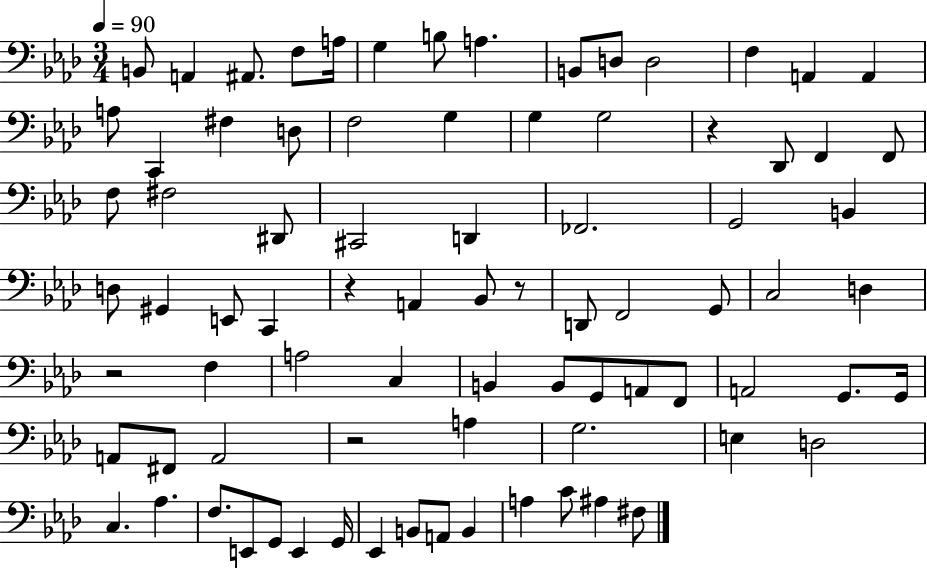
{
  \clef bass
  \numericTimeSignature
  \time 3/4
  \key aes \major
  \tempo 4 = 90
  b,8 a,4 ais,8. f8 a16 | g4 b8 a4. | b,8 d8 d2 | f4 a,4 a,4 | \break a8 c,4 fis4 d8 | f2 g4 | g4 g2 | r4 des,8 f,4 f,8 | \break f8 fis2 dis,8 | cis,2 d,4 | fes,2. | g,2 b,4 | \break d8 gis,4 e,8 c,4 | r4 a,4 bes,8 r8 | d,8 f,2 g,8 | c2 d4 | \break r2 f4 | a2 c4 | b,4 b,8 g,8 a,8 f,8 | a,2 g,8. g,16 | \break a,8 fis,8 a,2 | r2 a4 | g2. | e4 d2 | \break c4. aes4. | f8. e,8 g,8 e,4 g,16 | ees,4 b,8 a,8 b,4 | a4 c'8 ais4 fis8 | \break \bar "|."
}